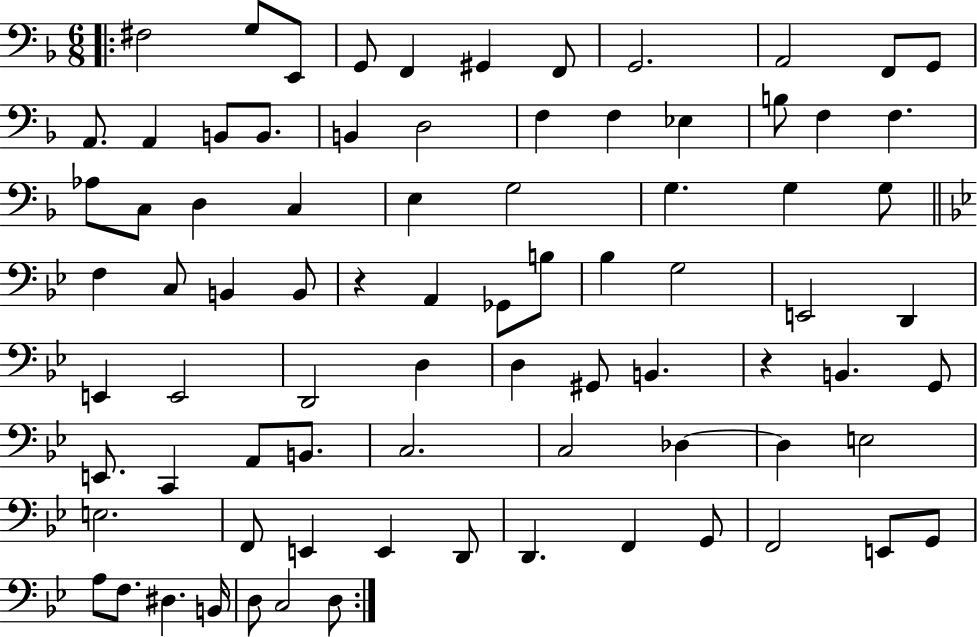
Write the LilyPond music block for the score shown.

{
  \clef bass
  \numericTimeSignature
  \time 6/8
  \key f \major
  \repeat volta 2 { \bar ".|:" fis2 g8 e,8 | g,8 f,4 gis,4 f,8 | g,2. | a,2 f,8 g,8 | \break a,8. a,4 b,8 b,8. | b,4 d2 | f4 f4 ees4 | b8 f4 f4. | \break aes8 c8 d4 c4 | e4 g2 | g4. g4 g8 | \bar "||" \break \key g \minor f4 c8 b,4 b,8 | r4 a,4 ges,8 b8 | bes4 g2 | e,2 d,4 | \break e,4 e,2 | d,2 d4 | d4 gis,8 b,4. | r4 b,4. g,8 | \break e,8. c,4 a,8 b,8. | c2. | c2 des4~ | des4 e2 | \break e2. | f,8 e,4 e,4 d,8 | d,4. f,4 g,8 | f,2 e,8 g,8 | \break a8 f8. dis4. b,16 | d8 c2 d8 | }
}